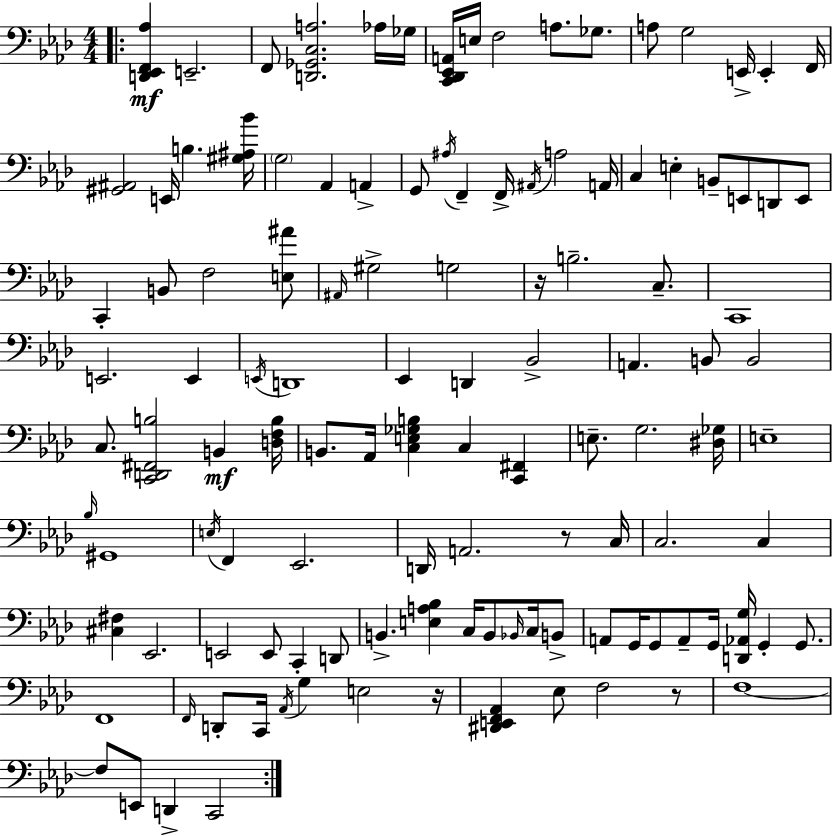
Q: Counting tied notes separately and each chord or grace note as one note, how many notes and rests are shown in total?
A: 119